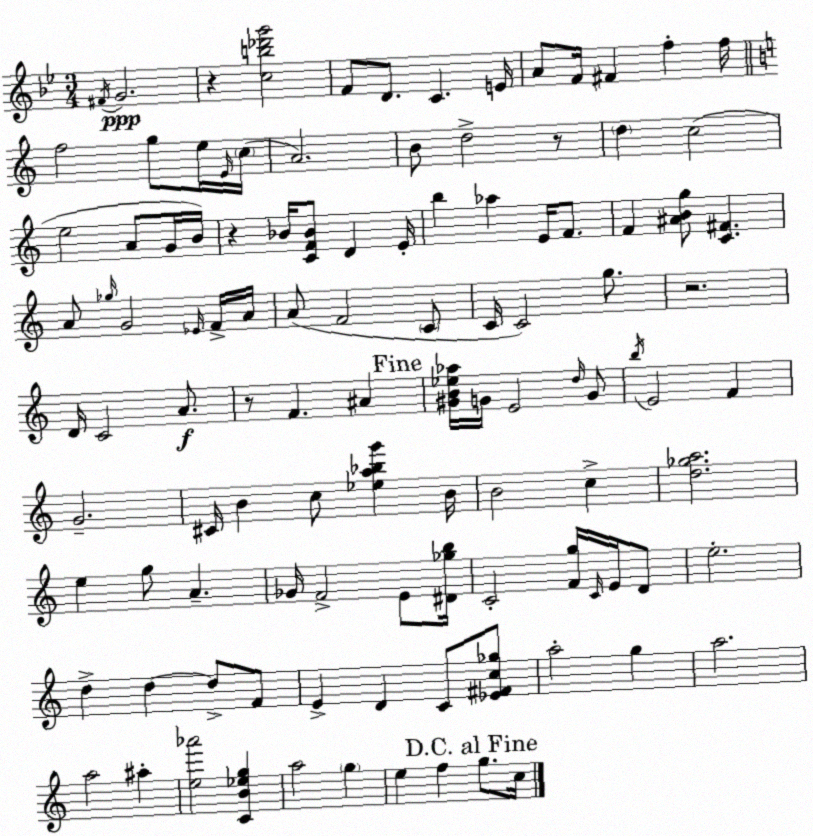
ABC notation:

X:1
T:
M:3/4
L:1/8
K:Bb
{/^F/2} !ppp!G6 | z2 [c=b_d'g']4 | F D3/2 C3 =E/2 | A F/2 ^F2 .=f2 =f/2 ||
K:C
f4 g e/2 {E/2} (c/2 | A6) | B !accent!d4 z | d2 (c4 |
e4 A G/2 B/2) | z2 _B/2 [CF_B] D2 .E/2 | b2 _a2 E/2 F3/2 | F2 [^ABg] [C^F]3 |
A {_g/2} =G4 {_E/2} !accent!F/2 A/2 | (A F4 C | C/2 C4) g3/2 | z6 |
D/2 C4 !f!A3/2 | z F3 ^A2 "^Fine"| [^GB_e_a]/2 =G/2 =E4 {d/2} =G | {/b/2} E4 F2 |
!tenuto!G6 | ^C/2 B2 =c [_ea_bg']2 =B/2 | B4 !accent!c2 | [d_ga]6 |
e2 g !tenuto!A3 | _G/2 !accent!F4 E [^D_gb]/2 | .C4 [Fg]/2 {C/2} E/2 D | .e6 |
!accent!d2 d2- !accent!d F | !accent!E2 D2 C [_E^Fc_g] | .a4 g2 | a6 |
a4 .^a2 | [e_a']4 [CB_eg]2 | a4 g2 | e2 f2 g3/2 c/2 "^D.C. al Fine"|]